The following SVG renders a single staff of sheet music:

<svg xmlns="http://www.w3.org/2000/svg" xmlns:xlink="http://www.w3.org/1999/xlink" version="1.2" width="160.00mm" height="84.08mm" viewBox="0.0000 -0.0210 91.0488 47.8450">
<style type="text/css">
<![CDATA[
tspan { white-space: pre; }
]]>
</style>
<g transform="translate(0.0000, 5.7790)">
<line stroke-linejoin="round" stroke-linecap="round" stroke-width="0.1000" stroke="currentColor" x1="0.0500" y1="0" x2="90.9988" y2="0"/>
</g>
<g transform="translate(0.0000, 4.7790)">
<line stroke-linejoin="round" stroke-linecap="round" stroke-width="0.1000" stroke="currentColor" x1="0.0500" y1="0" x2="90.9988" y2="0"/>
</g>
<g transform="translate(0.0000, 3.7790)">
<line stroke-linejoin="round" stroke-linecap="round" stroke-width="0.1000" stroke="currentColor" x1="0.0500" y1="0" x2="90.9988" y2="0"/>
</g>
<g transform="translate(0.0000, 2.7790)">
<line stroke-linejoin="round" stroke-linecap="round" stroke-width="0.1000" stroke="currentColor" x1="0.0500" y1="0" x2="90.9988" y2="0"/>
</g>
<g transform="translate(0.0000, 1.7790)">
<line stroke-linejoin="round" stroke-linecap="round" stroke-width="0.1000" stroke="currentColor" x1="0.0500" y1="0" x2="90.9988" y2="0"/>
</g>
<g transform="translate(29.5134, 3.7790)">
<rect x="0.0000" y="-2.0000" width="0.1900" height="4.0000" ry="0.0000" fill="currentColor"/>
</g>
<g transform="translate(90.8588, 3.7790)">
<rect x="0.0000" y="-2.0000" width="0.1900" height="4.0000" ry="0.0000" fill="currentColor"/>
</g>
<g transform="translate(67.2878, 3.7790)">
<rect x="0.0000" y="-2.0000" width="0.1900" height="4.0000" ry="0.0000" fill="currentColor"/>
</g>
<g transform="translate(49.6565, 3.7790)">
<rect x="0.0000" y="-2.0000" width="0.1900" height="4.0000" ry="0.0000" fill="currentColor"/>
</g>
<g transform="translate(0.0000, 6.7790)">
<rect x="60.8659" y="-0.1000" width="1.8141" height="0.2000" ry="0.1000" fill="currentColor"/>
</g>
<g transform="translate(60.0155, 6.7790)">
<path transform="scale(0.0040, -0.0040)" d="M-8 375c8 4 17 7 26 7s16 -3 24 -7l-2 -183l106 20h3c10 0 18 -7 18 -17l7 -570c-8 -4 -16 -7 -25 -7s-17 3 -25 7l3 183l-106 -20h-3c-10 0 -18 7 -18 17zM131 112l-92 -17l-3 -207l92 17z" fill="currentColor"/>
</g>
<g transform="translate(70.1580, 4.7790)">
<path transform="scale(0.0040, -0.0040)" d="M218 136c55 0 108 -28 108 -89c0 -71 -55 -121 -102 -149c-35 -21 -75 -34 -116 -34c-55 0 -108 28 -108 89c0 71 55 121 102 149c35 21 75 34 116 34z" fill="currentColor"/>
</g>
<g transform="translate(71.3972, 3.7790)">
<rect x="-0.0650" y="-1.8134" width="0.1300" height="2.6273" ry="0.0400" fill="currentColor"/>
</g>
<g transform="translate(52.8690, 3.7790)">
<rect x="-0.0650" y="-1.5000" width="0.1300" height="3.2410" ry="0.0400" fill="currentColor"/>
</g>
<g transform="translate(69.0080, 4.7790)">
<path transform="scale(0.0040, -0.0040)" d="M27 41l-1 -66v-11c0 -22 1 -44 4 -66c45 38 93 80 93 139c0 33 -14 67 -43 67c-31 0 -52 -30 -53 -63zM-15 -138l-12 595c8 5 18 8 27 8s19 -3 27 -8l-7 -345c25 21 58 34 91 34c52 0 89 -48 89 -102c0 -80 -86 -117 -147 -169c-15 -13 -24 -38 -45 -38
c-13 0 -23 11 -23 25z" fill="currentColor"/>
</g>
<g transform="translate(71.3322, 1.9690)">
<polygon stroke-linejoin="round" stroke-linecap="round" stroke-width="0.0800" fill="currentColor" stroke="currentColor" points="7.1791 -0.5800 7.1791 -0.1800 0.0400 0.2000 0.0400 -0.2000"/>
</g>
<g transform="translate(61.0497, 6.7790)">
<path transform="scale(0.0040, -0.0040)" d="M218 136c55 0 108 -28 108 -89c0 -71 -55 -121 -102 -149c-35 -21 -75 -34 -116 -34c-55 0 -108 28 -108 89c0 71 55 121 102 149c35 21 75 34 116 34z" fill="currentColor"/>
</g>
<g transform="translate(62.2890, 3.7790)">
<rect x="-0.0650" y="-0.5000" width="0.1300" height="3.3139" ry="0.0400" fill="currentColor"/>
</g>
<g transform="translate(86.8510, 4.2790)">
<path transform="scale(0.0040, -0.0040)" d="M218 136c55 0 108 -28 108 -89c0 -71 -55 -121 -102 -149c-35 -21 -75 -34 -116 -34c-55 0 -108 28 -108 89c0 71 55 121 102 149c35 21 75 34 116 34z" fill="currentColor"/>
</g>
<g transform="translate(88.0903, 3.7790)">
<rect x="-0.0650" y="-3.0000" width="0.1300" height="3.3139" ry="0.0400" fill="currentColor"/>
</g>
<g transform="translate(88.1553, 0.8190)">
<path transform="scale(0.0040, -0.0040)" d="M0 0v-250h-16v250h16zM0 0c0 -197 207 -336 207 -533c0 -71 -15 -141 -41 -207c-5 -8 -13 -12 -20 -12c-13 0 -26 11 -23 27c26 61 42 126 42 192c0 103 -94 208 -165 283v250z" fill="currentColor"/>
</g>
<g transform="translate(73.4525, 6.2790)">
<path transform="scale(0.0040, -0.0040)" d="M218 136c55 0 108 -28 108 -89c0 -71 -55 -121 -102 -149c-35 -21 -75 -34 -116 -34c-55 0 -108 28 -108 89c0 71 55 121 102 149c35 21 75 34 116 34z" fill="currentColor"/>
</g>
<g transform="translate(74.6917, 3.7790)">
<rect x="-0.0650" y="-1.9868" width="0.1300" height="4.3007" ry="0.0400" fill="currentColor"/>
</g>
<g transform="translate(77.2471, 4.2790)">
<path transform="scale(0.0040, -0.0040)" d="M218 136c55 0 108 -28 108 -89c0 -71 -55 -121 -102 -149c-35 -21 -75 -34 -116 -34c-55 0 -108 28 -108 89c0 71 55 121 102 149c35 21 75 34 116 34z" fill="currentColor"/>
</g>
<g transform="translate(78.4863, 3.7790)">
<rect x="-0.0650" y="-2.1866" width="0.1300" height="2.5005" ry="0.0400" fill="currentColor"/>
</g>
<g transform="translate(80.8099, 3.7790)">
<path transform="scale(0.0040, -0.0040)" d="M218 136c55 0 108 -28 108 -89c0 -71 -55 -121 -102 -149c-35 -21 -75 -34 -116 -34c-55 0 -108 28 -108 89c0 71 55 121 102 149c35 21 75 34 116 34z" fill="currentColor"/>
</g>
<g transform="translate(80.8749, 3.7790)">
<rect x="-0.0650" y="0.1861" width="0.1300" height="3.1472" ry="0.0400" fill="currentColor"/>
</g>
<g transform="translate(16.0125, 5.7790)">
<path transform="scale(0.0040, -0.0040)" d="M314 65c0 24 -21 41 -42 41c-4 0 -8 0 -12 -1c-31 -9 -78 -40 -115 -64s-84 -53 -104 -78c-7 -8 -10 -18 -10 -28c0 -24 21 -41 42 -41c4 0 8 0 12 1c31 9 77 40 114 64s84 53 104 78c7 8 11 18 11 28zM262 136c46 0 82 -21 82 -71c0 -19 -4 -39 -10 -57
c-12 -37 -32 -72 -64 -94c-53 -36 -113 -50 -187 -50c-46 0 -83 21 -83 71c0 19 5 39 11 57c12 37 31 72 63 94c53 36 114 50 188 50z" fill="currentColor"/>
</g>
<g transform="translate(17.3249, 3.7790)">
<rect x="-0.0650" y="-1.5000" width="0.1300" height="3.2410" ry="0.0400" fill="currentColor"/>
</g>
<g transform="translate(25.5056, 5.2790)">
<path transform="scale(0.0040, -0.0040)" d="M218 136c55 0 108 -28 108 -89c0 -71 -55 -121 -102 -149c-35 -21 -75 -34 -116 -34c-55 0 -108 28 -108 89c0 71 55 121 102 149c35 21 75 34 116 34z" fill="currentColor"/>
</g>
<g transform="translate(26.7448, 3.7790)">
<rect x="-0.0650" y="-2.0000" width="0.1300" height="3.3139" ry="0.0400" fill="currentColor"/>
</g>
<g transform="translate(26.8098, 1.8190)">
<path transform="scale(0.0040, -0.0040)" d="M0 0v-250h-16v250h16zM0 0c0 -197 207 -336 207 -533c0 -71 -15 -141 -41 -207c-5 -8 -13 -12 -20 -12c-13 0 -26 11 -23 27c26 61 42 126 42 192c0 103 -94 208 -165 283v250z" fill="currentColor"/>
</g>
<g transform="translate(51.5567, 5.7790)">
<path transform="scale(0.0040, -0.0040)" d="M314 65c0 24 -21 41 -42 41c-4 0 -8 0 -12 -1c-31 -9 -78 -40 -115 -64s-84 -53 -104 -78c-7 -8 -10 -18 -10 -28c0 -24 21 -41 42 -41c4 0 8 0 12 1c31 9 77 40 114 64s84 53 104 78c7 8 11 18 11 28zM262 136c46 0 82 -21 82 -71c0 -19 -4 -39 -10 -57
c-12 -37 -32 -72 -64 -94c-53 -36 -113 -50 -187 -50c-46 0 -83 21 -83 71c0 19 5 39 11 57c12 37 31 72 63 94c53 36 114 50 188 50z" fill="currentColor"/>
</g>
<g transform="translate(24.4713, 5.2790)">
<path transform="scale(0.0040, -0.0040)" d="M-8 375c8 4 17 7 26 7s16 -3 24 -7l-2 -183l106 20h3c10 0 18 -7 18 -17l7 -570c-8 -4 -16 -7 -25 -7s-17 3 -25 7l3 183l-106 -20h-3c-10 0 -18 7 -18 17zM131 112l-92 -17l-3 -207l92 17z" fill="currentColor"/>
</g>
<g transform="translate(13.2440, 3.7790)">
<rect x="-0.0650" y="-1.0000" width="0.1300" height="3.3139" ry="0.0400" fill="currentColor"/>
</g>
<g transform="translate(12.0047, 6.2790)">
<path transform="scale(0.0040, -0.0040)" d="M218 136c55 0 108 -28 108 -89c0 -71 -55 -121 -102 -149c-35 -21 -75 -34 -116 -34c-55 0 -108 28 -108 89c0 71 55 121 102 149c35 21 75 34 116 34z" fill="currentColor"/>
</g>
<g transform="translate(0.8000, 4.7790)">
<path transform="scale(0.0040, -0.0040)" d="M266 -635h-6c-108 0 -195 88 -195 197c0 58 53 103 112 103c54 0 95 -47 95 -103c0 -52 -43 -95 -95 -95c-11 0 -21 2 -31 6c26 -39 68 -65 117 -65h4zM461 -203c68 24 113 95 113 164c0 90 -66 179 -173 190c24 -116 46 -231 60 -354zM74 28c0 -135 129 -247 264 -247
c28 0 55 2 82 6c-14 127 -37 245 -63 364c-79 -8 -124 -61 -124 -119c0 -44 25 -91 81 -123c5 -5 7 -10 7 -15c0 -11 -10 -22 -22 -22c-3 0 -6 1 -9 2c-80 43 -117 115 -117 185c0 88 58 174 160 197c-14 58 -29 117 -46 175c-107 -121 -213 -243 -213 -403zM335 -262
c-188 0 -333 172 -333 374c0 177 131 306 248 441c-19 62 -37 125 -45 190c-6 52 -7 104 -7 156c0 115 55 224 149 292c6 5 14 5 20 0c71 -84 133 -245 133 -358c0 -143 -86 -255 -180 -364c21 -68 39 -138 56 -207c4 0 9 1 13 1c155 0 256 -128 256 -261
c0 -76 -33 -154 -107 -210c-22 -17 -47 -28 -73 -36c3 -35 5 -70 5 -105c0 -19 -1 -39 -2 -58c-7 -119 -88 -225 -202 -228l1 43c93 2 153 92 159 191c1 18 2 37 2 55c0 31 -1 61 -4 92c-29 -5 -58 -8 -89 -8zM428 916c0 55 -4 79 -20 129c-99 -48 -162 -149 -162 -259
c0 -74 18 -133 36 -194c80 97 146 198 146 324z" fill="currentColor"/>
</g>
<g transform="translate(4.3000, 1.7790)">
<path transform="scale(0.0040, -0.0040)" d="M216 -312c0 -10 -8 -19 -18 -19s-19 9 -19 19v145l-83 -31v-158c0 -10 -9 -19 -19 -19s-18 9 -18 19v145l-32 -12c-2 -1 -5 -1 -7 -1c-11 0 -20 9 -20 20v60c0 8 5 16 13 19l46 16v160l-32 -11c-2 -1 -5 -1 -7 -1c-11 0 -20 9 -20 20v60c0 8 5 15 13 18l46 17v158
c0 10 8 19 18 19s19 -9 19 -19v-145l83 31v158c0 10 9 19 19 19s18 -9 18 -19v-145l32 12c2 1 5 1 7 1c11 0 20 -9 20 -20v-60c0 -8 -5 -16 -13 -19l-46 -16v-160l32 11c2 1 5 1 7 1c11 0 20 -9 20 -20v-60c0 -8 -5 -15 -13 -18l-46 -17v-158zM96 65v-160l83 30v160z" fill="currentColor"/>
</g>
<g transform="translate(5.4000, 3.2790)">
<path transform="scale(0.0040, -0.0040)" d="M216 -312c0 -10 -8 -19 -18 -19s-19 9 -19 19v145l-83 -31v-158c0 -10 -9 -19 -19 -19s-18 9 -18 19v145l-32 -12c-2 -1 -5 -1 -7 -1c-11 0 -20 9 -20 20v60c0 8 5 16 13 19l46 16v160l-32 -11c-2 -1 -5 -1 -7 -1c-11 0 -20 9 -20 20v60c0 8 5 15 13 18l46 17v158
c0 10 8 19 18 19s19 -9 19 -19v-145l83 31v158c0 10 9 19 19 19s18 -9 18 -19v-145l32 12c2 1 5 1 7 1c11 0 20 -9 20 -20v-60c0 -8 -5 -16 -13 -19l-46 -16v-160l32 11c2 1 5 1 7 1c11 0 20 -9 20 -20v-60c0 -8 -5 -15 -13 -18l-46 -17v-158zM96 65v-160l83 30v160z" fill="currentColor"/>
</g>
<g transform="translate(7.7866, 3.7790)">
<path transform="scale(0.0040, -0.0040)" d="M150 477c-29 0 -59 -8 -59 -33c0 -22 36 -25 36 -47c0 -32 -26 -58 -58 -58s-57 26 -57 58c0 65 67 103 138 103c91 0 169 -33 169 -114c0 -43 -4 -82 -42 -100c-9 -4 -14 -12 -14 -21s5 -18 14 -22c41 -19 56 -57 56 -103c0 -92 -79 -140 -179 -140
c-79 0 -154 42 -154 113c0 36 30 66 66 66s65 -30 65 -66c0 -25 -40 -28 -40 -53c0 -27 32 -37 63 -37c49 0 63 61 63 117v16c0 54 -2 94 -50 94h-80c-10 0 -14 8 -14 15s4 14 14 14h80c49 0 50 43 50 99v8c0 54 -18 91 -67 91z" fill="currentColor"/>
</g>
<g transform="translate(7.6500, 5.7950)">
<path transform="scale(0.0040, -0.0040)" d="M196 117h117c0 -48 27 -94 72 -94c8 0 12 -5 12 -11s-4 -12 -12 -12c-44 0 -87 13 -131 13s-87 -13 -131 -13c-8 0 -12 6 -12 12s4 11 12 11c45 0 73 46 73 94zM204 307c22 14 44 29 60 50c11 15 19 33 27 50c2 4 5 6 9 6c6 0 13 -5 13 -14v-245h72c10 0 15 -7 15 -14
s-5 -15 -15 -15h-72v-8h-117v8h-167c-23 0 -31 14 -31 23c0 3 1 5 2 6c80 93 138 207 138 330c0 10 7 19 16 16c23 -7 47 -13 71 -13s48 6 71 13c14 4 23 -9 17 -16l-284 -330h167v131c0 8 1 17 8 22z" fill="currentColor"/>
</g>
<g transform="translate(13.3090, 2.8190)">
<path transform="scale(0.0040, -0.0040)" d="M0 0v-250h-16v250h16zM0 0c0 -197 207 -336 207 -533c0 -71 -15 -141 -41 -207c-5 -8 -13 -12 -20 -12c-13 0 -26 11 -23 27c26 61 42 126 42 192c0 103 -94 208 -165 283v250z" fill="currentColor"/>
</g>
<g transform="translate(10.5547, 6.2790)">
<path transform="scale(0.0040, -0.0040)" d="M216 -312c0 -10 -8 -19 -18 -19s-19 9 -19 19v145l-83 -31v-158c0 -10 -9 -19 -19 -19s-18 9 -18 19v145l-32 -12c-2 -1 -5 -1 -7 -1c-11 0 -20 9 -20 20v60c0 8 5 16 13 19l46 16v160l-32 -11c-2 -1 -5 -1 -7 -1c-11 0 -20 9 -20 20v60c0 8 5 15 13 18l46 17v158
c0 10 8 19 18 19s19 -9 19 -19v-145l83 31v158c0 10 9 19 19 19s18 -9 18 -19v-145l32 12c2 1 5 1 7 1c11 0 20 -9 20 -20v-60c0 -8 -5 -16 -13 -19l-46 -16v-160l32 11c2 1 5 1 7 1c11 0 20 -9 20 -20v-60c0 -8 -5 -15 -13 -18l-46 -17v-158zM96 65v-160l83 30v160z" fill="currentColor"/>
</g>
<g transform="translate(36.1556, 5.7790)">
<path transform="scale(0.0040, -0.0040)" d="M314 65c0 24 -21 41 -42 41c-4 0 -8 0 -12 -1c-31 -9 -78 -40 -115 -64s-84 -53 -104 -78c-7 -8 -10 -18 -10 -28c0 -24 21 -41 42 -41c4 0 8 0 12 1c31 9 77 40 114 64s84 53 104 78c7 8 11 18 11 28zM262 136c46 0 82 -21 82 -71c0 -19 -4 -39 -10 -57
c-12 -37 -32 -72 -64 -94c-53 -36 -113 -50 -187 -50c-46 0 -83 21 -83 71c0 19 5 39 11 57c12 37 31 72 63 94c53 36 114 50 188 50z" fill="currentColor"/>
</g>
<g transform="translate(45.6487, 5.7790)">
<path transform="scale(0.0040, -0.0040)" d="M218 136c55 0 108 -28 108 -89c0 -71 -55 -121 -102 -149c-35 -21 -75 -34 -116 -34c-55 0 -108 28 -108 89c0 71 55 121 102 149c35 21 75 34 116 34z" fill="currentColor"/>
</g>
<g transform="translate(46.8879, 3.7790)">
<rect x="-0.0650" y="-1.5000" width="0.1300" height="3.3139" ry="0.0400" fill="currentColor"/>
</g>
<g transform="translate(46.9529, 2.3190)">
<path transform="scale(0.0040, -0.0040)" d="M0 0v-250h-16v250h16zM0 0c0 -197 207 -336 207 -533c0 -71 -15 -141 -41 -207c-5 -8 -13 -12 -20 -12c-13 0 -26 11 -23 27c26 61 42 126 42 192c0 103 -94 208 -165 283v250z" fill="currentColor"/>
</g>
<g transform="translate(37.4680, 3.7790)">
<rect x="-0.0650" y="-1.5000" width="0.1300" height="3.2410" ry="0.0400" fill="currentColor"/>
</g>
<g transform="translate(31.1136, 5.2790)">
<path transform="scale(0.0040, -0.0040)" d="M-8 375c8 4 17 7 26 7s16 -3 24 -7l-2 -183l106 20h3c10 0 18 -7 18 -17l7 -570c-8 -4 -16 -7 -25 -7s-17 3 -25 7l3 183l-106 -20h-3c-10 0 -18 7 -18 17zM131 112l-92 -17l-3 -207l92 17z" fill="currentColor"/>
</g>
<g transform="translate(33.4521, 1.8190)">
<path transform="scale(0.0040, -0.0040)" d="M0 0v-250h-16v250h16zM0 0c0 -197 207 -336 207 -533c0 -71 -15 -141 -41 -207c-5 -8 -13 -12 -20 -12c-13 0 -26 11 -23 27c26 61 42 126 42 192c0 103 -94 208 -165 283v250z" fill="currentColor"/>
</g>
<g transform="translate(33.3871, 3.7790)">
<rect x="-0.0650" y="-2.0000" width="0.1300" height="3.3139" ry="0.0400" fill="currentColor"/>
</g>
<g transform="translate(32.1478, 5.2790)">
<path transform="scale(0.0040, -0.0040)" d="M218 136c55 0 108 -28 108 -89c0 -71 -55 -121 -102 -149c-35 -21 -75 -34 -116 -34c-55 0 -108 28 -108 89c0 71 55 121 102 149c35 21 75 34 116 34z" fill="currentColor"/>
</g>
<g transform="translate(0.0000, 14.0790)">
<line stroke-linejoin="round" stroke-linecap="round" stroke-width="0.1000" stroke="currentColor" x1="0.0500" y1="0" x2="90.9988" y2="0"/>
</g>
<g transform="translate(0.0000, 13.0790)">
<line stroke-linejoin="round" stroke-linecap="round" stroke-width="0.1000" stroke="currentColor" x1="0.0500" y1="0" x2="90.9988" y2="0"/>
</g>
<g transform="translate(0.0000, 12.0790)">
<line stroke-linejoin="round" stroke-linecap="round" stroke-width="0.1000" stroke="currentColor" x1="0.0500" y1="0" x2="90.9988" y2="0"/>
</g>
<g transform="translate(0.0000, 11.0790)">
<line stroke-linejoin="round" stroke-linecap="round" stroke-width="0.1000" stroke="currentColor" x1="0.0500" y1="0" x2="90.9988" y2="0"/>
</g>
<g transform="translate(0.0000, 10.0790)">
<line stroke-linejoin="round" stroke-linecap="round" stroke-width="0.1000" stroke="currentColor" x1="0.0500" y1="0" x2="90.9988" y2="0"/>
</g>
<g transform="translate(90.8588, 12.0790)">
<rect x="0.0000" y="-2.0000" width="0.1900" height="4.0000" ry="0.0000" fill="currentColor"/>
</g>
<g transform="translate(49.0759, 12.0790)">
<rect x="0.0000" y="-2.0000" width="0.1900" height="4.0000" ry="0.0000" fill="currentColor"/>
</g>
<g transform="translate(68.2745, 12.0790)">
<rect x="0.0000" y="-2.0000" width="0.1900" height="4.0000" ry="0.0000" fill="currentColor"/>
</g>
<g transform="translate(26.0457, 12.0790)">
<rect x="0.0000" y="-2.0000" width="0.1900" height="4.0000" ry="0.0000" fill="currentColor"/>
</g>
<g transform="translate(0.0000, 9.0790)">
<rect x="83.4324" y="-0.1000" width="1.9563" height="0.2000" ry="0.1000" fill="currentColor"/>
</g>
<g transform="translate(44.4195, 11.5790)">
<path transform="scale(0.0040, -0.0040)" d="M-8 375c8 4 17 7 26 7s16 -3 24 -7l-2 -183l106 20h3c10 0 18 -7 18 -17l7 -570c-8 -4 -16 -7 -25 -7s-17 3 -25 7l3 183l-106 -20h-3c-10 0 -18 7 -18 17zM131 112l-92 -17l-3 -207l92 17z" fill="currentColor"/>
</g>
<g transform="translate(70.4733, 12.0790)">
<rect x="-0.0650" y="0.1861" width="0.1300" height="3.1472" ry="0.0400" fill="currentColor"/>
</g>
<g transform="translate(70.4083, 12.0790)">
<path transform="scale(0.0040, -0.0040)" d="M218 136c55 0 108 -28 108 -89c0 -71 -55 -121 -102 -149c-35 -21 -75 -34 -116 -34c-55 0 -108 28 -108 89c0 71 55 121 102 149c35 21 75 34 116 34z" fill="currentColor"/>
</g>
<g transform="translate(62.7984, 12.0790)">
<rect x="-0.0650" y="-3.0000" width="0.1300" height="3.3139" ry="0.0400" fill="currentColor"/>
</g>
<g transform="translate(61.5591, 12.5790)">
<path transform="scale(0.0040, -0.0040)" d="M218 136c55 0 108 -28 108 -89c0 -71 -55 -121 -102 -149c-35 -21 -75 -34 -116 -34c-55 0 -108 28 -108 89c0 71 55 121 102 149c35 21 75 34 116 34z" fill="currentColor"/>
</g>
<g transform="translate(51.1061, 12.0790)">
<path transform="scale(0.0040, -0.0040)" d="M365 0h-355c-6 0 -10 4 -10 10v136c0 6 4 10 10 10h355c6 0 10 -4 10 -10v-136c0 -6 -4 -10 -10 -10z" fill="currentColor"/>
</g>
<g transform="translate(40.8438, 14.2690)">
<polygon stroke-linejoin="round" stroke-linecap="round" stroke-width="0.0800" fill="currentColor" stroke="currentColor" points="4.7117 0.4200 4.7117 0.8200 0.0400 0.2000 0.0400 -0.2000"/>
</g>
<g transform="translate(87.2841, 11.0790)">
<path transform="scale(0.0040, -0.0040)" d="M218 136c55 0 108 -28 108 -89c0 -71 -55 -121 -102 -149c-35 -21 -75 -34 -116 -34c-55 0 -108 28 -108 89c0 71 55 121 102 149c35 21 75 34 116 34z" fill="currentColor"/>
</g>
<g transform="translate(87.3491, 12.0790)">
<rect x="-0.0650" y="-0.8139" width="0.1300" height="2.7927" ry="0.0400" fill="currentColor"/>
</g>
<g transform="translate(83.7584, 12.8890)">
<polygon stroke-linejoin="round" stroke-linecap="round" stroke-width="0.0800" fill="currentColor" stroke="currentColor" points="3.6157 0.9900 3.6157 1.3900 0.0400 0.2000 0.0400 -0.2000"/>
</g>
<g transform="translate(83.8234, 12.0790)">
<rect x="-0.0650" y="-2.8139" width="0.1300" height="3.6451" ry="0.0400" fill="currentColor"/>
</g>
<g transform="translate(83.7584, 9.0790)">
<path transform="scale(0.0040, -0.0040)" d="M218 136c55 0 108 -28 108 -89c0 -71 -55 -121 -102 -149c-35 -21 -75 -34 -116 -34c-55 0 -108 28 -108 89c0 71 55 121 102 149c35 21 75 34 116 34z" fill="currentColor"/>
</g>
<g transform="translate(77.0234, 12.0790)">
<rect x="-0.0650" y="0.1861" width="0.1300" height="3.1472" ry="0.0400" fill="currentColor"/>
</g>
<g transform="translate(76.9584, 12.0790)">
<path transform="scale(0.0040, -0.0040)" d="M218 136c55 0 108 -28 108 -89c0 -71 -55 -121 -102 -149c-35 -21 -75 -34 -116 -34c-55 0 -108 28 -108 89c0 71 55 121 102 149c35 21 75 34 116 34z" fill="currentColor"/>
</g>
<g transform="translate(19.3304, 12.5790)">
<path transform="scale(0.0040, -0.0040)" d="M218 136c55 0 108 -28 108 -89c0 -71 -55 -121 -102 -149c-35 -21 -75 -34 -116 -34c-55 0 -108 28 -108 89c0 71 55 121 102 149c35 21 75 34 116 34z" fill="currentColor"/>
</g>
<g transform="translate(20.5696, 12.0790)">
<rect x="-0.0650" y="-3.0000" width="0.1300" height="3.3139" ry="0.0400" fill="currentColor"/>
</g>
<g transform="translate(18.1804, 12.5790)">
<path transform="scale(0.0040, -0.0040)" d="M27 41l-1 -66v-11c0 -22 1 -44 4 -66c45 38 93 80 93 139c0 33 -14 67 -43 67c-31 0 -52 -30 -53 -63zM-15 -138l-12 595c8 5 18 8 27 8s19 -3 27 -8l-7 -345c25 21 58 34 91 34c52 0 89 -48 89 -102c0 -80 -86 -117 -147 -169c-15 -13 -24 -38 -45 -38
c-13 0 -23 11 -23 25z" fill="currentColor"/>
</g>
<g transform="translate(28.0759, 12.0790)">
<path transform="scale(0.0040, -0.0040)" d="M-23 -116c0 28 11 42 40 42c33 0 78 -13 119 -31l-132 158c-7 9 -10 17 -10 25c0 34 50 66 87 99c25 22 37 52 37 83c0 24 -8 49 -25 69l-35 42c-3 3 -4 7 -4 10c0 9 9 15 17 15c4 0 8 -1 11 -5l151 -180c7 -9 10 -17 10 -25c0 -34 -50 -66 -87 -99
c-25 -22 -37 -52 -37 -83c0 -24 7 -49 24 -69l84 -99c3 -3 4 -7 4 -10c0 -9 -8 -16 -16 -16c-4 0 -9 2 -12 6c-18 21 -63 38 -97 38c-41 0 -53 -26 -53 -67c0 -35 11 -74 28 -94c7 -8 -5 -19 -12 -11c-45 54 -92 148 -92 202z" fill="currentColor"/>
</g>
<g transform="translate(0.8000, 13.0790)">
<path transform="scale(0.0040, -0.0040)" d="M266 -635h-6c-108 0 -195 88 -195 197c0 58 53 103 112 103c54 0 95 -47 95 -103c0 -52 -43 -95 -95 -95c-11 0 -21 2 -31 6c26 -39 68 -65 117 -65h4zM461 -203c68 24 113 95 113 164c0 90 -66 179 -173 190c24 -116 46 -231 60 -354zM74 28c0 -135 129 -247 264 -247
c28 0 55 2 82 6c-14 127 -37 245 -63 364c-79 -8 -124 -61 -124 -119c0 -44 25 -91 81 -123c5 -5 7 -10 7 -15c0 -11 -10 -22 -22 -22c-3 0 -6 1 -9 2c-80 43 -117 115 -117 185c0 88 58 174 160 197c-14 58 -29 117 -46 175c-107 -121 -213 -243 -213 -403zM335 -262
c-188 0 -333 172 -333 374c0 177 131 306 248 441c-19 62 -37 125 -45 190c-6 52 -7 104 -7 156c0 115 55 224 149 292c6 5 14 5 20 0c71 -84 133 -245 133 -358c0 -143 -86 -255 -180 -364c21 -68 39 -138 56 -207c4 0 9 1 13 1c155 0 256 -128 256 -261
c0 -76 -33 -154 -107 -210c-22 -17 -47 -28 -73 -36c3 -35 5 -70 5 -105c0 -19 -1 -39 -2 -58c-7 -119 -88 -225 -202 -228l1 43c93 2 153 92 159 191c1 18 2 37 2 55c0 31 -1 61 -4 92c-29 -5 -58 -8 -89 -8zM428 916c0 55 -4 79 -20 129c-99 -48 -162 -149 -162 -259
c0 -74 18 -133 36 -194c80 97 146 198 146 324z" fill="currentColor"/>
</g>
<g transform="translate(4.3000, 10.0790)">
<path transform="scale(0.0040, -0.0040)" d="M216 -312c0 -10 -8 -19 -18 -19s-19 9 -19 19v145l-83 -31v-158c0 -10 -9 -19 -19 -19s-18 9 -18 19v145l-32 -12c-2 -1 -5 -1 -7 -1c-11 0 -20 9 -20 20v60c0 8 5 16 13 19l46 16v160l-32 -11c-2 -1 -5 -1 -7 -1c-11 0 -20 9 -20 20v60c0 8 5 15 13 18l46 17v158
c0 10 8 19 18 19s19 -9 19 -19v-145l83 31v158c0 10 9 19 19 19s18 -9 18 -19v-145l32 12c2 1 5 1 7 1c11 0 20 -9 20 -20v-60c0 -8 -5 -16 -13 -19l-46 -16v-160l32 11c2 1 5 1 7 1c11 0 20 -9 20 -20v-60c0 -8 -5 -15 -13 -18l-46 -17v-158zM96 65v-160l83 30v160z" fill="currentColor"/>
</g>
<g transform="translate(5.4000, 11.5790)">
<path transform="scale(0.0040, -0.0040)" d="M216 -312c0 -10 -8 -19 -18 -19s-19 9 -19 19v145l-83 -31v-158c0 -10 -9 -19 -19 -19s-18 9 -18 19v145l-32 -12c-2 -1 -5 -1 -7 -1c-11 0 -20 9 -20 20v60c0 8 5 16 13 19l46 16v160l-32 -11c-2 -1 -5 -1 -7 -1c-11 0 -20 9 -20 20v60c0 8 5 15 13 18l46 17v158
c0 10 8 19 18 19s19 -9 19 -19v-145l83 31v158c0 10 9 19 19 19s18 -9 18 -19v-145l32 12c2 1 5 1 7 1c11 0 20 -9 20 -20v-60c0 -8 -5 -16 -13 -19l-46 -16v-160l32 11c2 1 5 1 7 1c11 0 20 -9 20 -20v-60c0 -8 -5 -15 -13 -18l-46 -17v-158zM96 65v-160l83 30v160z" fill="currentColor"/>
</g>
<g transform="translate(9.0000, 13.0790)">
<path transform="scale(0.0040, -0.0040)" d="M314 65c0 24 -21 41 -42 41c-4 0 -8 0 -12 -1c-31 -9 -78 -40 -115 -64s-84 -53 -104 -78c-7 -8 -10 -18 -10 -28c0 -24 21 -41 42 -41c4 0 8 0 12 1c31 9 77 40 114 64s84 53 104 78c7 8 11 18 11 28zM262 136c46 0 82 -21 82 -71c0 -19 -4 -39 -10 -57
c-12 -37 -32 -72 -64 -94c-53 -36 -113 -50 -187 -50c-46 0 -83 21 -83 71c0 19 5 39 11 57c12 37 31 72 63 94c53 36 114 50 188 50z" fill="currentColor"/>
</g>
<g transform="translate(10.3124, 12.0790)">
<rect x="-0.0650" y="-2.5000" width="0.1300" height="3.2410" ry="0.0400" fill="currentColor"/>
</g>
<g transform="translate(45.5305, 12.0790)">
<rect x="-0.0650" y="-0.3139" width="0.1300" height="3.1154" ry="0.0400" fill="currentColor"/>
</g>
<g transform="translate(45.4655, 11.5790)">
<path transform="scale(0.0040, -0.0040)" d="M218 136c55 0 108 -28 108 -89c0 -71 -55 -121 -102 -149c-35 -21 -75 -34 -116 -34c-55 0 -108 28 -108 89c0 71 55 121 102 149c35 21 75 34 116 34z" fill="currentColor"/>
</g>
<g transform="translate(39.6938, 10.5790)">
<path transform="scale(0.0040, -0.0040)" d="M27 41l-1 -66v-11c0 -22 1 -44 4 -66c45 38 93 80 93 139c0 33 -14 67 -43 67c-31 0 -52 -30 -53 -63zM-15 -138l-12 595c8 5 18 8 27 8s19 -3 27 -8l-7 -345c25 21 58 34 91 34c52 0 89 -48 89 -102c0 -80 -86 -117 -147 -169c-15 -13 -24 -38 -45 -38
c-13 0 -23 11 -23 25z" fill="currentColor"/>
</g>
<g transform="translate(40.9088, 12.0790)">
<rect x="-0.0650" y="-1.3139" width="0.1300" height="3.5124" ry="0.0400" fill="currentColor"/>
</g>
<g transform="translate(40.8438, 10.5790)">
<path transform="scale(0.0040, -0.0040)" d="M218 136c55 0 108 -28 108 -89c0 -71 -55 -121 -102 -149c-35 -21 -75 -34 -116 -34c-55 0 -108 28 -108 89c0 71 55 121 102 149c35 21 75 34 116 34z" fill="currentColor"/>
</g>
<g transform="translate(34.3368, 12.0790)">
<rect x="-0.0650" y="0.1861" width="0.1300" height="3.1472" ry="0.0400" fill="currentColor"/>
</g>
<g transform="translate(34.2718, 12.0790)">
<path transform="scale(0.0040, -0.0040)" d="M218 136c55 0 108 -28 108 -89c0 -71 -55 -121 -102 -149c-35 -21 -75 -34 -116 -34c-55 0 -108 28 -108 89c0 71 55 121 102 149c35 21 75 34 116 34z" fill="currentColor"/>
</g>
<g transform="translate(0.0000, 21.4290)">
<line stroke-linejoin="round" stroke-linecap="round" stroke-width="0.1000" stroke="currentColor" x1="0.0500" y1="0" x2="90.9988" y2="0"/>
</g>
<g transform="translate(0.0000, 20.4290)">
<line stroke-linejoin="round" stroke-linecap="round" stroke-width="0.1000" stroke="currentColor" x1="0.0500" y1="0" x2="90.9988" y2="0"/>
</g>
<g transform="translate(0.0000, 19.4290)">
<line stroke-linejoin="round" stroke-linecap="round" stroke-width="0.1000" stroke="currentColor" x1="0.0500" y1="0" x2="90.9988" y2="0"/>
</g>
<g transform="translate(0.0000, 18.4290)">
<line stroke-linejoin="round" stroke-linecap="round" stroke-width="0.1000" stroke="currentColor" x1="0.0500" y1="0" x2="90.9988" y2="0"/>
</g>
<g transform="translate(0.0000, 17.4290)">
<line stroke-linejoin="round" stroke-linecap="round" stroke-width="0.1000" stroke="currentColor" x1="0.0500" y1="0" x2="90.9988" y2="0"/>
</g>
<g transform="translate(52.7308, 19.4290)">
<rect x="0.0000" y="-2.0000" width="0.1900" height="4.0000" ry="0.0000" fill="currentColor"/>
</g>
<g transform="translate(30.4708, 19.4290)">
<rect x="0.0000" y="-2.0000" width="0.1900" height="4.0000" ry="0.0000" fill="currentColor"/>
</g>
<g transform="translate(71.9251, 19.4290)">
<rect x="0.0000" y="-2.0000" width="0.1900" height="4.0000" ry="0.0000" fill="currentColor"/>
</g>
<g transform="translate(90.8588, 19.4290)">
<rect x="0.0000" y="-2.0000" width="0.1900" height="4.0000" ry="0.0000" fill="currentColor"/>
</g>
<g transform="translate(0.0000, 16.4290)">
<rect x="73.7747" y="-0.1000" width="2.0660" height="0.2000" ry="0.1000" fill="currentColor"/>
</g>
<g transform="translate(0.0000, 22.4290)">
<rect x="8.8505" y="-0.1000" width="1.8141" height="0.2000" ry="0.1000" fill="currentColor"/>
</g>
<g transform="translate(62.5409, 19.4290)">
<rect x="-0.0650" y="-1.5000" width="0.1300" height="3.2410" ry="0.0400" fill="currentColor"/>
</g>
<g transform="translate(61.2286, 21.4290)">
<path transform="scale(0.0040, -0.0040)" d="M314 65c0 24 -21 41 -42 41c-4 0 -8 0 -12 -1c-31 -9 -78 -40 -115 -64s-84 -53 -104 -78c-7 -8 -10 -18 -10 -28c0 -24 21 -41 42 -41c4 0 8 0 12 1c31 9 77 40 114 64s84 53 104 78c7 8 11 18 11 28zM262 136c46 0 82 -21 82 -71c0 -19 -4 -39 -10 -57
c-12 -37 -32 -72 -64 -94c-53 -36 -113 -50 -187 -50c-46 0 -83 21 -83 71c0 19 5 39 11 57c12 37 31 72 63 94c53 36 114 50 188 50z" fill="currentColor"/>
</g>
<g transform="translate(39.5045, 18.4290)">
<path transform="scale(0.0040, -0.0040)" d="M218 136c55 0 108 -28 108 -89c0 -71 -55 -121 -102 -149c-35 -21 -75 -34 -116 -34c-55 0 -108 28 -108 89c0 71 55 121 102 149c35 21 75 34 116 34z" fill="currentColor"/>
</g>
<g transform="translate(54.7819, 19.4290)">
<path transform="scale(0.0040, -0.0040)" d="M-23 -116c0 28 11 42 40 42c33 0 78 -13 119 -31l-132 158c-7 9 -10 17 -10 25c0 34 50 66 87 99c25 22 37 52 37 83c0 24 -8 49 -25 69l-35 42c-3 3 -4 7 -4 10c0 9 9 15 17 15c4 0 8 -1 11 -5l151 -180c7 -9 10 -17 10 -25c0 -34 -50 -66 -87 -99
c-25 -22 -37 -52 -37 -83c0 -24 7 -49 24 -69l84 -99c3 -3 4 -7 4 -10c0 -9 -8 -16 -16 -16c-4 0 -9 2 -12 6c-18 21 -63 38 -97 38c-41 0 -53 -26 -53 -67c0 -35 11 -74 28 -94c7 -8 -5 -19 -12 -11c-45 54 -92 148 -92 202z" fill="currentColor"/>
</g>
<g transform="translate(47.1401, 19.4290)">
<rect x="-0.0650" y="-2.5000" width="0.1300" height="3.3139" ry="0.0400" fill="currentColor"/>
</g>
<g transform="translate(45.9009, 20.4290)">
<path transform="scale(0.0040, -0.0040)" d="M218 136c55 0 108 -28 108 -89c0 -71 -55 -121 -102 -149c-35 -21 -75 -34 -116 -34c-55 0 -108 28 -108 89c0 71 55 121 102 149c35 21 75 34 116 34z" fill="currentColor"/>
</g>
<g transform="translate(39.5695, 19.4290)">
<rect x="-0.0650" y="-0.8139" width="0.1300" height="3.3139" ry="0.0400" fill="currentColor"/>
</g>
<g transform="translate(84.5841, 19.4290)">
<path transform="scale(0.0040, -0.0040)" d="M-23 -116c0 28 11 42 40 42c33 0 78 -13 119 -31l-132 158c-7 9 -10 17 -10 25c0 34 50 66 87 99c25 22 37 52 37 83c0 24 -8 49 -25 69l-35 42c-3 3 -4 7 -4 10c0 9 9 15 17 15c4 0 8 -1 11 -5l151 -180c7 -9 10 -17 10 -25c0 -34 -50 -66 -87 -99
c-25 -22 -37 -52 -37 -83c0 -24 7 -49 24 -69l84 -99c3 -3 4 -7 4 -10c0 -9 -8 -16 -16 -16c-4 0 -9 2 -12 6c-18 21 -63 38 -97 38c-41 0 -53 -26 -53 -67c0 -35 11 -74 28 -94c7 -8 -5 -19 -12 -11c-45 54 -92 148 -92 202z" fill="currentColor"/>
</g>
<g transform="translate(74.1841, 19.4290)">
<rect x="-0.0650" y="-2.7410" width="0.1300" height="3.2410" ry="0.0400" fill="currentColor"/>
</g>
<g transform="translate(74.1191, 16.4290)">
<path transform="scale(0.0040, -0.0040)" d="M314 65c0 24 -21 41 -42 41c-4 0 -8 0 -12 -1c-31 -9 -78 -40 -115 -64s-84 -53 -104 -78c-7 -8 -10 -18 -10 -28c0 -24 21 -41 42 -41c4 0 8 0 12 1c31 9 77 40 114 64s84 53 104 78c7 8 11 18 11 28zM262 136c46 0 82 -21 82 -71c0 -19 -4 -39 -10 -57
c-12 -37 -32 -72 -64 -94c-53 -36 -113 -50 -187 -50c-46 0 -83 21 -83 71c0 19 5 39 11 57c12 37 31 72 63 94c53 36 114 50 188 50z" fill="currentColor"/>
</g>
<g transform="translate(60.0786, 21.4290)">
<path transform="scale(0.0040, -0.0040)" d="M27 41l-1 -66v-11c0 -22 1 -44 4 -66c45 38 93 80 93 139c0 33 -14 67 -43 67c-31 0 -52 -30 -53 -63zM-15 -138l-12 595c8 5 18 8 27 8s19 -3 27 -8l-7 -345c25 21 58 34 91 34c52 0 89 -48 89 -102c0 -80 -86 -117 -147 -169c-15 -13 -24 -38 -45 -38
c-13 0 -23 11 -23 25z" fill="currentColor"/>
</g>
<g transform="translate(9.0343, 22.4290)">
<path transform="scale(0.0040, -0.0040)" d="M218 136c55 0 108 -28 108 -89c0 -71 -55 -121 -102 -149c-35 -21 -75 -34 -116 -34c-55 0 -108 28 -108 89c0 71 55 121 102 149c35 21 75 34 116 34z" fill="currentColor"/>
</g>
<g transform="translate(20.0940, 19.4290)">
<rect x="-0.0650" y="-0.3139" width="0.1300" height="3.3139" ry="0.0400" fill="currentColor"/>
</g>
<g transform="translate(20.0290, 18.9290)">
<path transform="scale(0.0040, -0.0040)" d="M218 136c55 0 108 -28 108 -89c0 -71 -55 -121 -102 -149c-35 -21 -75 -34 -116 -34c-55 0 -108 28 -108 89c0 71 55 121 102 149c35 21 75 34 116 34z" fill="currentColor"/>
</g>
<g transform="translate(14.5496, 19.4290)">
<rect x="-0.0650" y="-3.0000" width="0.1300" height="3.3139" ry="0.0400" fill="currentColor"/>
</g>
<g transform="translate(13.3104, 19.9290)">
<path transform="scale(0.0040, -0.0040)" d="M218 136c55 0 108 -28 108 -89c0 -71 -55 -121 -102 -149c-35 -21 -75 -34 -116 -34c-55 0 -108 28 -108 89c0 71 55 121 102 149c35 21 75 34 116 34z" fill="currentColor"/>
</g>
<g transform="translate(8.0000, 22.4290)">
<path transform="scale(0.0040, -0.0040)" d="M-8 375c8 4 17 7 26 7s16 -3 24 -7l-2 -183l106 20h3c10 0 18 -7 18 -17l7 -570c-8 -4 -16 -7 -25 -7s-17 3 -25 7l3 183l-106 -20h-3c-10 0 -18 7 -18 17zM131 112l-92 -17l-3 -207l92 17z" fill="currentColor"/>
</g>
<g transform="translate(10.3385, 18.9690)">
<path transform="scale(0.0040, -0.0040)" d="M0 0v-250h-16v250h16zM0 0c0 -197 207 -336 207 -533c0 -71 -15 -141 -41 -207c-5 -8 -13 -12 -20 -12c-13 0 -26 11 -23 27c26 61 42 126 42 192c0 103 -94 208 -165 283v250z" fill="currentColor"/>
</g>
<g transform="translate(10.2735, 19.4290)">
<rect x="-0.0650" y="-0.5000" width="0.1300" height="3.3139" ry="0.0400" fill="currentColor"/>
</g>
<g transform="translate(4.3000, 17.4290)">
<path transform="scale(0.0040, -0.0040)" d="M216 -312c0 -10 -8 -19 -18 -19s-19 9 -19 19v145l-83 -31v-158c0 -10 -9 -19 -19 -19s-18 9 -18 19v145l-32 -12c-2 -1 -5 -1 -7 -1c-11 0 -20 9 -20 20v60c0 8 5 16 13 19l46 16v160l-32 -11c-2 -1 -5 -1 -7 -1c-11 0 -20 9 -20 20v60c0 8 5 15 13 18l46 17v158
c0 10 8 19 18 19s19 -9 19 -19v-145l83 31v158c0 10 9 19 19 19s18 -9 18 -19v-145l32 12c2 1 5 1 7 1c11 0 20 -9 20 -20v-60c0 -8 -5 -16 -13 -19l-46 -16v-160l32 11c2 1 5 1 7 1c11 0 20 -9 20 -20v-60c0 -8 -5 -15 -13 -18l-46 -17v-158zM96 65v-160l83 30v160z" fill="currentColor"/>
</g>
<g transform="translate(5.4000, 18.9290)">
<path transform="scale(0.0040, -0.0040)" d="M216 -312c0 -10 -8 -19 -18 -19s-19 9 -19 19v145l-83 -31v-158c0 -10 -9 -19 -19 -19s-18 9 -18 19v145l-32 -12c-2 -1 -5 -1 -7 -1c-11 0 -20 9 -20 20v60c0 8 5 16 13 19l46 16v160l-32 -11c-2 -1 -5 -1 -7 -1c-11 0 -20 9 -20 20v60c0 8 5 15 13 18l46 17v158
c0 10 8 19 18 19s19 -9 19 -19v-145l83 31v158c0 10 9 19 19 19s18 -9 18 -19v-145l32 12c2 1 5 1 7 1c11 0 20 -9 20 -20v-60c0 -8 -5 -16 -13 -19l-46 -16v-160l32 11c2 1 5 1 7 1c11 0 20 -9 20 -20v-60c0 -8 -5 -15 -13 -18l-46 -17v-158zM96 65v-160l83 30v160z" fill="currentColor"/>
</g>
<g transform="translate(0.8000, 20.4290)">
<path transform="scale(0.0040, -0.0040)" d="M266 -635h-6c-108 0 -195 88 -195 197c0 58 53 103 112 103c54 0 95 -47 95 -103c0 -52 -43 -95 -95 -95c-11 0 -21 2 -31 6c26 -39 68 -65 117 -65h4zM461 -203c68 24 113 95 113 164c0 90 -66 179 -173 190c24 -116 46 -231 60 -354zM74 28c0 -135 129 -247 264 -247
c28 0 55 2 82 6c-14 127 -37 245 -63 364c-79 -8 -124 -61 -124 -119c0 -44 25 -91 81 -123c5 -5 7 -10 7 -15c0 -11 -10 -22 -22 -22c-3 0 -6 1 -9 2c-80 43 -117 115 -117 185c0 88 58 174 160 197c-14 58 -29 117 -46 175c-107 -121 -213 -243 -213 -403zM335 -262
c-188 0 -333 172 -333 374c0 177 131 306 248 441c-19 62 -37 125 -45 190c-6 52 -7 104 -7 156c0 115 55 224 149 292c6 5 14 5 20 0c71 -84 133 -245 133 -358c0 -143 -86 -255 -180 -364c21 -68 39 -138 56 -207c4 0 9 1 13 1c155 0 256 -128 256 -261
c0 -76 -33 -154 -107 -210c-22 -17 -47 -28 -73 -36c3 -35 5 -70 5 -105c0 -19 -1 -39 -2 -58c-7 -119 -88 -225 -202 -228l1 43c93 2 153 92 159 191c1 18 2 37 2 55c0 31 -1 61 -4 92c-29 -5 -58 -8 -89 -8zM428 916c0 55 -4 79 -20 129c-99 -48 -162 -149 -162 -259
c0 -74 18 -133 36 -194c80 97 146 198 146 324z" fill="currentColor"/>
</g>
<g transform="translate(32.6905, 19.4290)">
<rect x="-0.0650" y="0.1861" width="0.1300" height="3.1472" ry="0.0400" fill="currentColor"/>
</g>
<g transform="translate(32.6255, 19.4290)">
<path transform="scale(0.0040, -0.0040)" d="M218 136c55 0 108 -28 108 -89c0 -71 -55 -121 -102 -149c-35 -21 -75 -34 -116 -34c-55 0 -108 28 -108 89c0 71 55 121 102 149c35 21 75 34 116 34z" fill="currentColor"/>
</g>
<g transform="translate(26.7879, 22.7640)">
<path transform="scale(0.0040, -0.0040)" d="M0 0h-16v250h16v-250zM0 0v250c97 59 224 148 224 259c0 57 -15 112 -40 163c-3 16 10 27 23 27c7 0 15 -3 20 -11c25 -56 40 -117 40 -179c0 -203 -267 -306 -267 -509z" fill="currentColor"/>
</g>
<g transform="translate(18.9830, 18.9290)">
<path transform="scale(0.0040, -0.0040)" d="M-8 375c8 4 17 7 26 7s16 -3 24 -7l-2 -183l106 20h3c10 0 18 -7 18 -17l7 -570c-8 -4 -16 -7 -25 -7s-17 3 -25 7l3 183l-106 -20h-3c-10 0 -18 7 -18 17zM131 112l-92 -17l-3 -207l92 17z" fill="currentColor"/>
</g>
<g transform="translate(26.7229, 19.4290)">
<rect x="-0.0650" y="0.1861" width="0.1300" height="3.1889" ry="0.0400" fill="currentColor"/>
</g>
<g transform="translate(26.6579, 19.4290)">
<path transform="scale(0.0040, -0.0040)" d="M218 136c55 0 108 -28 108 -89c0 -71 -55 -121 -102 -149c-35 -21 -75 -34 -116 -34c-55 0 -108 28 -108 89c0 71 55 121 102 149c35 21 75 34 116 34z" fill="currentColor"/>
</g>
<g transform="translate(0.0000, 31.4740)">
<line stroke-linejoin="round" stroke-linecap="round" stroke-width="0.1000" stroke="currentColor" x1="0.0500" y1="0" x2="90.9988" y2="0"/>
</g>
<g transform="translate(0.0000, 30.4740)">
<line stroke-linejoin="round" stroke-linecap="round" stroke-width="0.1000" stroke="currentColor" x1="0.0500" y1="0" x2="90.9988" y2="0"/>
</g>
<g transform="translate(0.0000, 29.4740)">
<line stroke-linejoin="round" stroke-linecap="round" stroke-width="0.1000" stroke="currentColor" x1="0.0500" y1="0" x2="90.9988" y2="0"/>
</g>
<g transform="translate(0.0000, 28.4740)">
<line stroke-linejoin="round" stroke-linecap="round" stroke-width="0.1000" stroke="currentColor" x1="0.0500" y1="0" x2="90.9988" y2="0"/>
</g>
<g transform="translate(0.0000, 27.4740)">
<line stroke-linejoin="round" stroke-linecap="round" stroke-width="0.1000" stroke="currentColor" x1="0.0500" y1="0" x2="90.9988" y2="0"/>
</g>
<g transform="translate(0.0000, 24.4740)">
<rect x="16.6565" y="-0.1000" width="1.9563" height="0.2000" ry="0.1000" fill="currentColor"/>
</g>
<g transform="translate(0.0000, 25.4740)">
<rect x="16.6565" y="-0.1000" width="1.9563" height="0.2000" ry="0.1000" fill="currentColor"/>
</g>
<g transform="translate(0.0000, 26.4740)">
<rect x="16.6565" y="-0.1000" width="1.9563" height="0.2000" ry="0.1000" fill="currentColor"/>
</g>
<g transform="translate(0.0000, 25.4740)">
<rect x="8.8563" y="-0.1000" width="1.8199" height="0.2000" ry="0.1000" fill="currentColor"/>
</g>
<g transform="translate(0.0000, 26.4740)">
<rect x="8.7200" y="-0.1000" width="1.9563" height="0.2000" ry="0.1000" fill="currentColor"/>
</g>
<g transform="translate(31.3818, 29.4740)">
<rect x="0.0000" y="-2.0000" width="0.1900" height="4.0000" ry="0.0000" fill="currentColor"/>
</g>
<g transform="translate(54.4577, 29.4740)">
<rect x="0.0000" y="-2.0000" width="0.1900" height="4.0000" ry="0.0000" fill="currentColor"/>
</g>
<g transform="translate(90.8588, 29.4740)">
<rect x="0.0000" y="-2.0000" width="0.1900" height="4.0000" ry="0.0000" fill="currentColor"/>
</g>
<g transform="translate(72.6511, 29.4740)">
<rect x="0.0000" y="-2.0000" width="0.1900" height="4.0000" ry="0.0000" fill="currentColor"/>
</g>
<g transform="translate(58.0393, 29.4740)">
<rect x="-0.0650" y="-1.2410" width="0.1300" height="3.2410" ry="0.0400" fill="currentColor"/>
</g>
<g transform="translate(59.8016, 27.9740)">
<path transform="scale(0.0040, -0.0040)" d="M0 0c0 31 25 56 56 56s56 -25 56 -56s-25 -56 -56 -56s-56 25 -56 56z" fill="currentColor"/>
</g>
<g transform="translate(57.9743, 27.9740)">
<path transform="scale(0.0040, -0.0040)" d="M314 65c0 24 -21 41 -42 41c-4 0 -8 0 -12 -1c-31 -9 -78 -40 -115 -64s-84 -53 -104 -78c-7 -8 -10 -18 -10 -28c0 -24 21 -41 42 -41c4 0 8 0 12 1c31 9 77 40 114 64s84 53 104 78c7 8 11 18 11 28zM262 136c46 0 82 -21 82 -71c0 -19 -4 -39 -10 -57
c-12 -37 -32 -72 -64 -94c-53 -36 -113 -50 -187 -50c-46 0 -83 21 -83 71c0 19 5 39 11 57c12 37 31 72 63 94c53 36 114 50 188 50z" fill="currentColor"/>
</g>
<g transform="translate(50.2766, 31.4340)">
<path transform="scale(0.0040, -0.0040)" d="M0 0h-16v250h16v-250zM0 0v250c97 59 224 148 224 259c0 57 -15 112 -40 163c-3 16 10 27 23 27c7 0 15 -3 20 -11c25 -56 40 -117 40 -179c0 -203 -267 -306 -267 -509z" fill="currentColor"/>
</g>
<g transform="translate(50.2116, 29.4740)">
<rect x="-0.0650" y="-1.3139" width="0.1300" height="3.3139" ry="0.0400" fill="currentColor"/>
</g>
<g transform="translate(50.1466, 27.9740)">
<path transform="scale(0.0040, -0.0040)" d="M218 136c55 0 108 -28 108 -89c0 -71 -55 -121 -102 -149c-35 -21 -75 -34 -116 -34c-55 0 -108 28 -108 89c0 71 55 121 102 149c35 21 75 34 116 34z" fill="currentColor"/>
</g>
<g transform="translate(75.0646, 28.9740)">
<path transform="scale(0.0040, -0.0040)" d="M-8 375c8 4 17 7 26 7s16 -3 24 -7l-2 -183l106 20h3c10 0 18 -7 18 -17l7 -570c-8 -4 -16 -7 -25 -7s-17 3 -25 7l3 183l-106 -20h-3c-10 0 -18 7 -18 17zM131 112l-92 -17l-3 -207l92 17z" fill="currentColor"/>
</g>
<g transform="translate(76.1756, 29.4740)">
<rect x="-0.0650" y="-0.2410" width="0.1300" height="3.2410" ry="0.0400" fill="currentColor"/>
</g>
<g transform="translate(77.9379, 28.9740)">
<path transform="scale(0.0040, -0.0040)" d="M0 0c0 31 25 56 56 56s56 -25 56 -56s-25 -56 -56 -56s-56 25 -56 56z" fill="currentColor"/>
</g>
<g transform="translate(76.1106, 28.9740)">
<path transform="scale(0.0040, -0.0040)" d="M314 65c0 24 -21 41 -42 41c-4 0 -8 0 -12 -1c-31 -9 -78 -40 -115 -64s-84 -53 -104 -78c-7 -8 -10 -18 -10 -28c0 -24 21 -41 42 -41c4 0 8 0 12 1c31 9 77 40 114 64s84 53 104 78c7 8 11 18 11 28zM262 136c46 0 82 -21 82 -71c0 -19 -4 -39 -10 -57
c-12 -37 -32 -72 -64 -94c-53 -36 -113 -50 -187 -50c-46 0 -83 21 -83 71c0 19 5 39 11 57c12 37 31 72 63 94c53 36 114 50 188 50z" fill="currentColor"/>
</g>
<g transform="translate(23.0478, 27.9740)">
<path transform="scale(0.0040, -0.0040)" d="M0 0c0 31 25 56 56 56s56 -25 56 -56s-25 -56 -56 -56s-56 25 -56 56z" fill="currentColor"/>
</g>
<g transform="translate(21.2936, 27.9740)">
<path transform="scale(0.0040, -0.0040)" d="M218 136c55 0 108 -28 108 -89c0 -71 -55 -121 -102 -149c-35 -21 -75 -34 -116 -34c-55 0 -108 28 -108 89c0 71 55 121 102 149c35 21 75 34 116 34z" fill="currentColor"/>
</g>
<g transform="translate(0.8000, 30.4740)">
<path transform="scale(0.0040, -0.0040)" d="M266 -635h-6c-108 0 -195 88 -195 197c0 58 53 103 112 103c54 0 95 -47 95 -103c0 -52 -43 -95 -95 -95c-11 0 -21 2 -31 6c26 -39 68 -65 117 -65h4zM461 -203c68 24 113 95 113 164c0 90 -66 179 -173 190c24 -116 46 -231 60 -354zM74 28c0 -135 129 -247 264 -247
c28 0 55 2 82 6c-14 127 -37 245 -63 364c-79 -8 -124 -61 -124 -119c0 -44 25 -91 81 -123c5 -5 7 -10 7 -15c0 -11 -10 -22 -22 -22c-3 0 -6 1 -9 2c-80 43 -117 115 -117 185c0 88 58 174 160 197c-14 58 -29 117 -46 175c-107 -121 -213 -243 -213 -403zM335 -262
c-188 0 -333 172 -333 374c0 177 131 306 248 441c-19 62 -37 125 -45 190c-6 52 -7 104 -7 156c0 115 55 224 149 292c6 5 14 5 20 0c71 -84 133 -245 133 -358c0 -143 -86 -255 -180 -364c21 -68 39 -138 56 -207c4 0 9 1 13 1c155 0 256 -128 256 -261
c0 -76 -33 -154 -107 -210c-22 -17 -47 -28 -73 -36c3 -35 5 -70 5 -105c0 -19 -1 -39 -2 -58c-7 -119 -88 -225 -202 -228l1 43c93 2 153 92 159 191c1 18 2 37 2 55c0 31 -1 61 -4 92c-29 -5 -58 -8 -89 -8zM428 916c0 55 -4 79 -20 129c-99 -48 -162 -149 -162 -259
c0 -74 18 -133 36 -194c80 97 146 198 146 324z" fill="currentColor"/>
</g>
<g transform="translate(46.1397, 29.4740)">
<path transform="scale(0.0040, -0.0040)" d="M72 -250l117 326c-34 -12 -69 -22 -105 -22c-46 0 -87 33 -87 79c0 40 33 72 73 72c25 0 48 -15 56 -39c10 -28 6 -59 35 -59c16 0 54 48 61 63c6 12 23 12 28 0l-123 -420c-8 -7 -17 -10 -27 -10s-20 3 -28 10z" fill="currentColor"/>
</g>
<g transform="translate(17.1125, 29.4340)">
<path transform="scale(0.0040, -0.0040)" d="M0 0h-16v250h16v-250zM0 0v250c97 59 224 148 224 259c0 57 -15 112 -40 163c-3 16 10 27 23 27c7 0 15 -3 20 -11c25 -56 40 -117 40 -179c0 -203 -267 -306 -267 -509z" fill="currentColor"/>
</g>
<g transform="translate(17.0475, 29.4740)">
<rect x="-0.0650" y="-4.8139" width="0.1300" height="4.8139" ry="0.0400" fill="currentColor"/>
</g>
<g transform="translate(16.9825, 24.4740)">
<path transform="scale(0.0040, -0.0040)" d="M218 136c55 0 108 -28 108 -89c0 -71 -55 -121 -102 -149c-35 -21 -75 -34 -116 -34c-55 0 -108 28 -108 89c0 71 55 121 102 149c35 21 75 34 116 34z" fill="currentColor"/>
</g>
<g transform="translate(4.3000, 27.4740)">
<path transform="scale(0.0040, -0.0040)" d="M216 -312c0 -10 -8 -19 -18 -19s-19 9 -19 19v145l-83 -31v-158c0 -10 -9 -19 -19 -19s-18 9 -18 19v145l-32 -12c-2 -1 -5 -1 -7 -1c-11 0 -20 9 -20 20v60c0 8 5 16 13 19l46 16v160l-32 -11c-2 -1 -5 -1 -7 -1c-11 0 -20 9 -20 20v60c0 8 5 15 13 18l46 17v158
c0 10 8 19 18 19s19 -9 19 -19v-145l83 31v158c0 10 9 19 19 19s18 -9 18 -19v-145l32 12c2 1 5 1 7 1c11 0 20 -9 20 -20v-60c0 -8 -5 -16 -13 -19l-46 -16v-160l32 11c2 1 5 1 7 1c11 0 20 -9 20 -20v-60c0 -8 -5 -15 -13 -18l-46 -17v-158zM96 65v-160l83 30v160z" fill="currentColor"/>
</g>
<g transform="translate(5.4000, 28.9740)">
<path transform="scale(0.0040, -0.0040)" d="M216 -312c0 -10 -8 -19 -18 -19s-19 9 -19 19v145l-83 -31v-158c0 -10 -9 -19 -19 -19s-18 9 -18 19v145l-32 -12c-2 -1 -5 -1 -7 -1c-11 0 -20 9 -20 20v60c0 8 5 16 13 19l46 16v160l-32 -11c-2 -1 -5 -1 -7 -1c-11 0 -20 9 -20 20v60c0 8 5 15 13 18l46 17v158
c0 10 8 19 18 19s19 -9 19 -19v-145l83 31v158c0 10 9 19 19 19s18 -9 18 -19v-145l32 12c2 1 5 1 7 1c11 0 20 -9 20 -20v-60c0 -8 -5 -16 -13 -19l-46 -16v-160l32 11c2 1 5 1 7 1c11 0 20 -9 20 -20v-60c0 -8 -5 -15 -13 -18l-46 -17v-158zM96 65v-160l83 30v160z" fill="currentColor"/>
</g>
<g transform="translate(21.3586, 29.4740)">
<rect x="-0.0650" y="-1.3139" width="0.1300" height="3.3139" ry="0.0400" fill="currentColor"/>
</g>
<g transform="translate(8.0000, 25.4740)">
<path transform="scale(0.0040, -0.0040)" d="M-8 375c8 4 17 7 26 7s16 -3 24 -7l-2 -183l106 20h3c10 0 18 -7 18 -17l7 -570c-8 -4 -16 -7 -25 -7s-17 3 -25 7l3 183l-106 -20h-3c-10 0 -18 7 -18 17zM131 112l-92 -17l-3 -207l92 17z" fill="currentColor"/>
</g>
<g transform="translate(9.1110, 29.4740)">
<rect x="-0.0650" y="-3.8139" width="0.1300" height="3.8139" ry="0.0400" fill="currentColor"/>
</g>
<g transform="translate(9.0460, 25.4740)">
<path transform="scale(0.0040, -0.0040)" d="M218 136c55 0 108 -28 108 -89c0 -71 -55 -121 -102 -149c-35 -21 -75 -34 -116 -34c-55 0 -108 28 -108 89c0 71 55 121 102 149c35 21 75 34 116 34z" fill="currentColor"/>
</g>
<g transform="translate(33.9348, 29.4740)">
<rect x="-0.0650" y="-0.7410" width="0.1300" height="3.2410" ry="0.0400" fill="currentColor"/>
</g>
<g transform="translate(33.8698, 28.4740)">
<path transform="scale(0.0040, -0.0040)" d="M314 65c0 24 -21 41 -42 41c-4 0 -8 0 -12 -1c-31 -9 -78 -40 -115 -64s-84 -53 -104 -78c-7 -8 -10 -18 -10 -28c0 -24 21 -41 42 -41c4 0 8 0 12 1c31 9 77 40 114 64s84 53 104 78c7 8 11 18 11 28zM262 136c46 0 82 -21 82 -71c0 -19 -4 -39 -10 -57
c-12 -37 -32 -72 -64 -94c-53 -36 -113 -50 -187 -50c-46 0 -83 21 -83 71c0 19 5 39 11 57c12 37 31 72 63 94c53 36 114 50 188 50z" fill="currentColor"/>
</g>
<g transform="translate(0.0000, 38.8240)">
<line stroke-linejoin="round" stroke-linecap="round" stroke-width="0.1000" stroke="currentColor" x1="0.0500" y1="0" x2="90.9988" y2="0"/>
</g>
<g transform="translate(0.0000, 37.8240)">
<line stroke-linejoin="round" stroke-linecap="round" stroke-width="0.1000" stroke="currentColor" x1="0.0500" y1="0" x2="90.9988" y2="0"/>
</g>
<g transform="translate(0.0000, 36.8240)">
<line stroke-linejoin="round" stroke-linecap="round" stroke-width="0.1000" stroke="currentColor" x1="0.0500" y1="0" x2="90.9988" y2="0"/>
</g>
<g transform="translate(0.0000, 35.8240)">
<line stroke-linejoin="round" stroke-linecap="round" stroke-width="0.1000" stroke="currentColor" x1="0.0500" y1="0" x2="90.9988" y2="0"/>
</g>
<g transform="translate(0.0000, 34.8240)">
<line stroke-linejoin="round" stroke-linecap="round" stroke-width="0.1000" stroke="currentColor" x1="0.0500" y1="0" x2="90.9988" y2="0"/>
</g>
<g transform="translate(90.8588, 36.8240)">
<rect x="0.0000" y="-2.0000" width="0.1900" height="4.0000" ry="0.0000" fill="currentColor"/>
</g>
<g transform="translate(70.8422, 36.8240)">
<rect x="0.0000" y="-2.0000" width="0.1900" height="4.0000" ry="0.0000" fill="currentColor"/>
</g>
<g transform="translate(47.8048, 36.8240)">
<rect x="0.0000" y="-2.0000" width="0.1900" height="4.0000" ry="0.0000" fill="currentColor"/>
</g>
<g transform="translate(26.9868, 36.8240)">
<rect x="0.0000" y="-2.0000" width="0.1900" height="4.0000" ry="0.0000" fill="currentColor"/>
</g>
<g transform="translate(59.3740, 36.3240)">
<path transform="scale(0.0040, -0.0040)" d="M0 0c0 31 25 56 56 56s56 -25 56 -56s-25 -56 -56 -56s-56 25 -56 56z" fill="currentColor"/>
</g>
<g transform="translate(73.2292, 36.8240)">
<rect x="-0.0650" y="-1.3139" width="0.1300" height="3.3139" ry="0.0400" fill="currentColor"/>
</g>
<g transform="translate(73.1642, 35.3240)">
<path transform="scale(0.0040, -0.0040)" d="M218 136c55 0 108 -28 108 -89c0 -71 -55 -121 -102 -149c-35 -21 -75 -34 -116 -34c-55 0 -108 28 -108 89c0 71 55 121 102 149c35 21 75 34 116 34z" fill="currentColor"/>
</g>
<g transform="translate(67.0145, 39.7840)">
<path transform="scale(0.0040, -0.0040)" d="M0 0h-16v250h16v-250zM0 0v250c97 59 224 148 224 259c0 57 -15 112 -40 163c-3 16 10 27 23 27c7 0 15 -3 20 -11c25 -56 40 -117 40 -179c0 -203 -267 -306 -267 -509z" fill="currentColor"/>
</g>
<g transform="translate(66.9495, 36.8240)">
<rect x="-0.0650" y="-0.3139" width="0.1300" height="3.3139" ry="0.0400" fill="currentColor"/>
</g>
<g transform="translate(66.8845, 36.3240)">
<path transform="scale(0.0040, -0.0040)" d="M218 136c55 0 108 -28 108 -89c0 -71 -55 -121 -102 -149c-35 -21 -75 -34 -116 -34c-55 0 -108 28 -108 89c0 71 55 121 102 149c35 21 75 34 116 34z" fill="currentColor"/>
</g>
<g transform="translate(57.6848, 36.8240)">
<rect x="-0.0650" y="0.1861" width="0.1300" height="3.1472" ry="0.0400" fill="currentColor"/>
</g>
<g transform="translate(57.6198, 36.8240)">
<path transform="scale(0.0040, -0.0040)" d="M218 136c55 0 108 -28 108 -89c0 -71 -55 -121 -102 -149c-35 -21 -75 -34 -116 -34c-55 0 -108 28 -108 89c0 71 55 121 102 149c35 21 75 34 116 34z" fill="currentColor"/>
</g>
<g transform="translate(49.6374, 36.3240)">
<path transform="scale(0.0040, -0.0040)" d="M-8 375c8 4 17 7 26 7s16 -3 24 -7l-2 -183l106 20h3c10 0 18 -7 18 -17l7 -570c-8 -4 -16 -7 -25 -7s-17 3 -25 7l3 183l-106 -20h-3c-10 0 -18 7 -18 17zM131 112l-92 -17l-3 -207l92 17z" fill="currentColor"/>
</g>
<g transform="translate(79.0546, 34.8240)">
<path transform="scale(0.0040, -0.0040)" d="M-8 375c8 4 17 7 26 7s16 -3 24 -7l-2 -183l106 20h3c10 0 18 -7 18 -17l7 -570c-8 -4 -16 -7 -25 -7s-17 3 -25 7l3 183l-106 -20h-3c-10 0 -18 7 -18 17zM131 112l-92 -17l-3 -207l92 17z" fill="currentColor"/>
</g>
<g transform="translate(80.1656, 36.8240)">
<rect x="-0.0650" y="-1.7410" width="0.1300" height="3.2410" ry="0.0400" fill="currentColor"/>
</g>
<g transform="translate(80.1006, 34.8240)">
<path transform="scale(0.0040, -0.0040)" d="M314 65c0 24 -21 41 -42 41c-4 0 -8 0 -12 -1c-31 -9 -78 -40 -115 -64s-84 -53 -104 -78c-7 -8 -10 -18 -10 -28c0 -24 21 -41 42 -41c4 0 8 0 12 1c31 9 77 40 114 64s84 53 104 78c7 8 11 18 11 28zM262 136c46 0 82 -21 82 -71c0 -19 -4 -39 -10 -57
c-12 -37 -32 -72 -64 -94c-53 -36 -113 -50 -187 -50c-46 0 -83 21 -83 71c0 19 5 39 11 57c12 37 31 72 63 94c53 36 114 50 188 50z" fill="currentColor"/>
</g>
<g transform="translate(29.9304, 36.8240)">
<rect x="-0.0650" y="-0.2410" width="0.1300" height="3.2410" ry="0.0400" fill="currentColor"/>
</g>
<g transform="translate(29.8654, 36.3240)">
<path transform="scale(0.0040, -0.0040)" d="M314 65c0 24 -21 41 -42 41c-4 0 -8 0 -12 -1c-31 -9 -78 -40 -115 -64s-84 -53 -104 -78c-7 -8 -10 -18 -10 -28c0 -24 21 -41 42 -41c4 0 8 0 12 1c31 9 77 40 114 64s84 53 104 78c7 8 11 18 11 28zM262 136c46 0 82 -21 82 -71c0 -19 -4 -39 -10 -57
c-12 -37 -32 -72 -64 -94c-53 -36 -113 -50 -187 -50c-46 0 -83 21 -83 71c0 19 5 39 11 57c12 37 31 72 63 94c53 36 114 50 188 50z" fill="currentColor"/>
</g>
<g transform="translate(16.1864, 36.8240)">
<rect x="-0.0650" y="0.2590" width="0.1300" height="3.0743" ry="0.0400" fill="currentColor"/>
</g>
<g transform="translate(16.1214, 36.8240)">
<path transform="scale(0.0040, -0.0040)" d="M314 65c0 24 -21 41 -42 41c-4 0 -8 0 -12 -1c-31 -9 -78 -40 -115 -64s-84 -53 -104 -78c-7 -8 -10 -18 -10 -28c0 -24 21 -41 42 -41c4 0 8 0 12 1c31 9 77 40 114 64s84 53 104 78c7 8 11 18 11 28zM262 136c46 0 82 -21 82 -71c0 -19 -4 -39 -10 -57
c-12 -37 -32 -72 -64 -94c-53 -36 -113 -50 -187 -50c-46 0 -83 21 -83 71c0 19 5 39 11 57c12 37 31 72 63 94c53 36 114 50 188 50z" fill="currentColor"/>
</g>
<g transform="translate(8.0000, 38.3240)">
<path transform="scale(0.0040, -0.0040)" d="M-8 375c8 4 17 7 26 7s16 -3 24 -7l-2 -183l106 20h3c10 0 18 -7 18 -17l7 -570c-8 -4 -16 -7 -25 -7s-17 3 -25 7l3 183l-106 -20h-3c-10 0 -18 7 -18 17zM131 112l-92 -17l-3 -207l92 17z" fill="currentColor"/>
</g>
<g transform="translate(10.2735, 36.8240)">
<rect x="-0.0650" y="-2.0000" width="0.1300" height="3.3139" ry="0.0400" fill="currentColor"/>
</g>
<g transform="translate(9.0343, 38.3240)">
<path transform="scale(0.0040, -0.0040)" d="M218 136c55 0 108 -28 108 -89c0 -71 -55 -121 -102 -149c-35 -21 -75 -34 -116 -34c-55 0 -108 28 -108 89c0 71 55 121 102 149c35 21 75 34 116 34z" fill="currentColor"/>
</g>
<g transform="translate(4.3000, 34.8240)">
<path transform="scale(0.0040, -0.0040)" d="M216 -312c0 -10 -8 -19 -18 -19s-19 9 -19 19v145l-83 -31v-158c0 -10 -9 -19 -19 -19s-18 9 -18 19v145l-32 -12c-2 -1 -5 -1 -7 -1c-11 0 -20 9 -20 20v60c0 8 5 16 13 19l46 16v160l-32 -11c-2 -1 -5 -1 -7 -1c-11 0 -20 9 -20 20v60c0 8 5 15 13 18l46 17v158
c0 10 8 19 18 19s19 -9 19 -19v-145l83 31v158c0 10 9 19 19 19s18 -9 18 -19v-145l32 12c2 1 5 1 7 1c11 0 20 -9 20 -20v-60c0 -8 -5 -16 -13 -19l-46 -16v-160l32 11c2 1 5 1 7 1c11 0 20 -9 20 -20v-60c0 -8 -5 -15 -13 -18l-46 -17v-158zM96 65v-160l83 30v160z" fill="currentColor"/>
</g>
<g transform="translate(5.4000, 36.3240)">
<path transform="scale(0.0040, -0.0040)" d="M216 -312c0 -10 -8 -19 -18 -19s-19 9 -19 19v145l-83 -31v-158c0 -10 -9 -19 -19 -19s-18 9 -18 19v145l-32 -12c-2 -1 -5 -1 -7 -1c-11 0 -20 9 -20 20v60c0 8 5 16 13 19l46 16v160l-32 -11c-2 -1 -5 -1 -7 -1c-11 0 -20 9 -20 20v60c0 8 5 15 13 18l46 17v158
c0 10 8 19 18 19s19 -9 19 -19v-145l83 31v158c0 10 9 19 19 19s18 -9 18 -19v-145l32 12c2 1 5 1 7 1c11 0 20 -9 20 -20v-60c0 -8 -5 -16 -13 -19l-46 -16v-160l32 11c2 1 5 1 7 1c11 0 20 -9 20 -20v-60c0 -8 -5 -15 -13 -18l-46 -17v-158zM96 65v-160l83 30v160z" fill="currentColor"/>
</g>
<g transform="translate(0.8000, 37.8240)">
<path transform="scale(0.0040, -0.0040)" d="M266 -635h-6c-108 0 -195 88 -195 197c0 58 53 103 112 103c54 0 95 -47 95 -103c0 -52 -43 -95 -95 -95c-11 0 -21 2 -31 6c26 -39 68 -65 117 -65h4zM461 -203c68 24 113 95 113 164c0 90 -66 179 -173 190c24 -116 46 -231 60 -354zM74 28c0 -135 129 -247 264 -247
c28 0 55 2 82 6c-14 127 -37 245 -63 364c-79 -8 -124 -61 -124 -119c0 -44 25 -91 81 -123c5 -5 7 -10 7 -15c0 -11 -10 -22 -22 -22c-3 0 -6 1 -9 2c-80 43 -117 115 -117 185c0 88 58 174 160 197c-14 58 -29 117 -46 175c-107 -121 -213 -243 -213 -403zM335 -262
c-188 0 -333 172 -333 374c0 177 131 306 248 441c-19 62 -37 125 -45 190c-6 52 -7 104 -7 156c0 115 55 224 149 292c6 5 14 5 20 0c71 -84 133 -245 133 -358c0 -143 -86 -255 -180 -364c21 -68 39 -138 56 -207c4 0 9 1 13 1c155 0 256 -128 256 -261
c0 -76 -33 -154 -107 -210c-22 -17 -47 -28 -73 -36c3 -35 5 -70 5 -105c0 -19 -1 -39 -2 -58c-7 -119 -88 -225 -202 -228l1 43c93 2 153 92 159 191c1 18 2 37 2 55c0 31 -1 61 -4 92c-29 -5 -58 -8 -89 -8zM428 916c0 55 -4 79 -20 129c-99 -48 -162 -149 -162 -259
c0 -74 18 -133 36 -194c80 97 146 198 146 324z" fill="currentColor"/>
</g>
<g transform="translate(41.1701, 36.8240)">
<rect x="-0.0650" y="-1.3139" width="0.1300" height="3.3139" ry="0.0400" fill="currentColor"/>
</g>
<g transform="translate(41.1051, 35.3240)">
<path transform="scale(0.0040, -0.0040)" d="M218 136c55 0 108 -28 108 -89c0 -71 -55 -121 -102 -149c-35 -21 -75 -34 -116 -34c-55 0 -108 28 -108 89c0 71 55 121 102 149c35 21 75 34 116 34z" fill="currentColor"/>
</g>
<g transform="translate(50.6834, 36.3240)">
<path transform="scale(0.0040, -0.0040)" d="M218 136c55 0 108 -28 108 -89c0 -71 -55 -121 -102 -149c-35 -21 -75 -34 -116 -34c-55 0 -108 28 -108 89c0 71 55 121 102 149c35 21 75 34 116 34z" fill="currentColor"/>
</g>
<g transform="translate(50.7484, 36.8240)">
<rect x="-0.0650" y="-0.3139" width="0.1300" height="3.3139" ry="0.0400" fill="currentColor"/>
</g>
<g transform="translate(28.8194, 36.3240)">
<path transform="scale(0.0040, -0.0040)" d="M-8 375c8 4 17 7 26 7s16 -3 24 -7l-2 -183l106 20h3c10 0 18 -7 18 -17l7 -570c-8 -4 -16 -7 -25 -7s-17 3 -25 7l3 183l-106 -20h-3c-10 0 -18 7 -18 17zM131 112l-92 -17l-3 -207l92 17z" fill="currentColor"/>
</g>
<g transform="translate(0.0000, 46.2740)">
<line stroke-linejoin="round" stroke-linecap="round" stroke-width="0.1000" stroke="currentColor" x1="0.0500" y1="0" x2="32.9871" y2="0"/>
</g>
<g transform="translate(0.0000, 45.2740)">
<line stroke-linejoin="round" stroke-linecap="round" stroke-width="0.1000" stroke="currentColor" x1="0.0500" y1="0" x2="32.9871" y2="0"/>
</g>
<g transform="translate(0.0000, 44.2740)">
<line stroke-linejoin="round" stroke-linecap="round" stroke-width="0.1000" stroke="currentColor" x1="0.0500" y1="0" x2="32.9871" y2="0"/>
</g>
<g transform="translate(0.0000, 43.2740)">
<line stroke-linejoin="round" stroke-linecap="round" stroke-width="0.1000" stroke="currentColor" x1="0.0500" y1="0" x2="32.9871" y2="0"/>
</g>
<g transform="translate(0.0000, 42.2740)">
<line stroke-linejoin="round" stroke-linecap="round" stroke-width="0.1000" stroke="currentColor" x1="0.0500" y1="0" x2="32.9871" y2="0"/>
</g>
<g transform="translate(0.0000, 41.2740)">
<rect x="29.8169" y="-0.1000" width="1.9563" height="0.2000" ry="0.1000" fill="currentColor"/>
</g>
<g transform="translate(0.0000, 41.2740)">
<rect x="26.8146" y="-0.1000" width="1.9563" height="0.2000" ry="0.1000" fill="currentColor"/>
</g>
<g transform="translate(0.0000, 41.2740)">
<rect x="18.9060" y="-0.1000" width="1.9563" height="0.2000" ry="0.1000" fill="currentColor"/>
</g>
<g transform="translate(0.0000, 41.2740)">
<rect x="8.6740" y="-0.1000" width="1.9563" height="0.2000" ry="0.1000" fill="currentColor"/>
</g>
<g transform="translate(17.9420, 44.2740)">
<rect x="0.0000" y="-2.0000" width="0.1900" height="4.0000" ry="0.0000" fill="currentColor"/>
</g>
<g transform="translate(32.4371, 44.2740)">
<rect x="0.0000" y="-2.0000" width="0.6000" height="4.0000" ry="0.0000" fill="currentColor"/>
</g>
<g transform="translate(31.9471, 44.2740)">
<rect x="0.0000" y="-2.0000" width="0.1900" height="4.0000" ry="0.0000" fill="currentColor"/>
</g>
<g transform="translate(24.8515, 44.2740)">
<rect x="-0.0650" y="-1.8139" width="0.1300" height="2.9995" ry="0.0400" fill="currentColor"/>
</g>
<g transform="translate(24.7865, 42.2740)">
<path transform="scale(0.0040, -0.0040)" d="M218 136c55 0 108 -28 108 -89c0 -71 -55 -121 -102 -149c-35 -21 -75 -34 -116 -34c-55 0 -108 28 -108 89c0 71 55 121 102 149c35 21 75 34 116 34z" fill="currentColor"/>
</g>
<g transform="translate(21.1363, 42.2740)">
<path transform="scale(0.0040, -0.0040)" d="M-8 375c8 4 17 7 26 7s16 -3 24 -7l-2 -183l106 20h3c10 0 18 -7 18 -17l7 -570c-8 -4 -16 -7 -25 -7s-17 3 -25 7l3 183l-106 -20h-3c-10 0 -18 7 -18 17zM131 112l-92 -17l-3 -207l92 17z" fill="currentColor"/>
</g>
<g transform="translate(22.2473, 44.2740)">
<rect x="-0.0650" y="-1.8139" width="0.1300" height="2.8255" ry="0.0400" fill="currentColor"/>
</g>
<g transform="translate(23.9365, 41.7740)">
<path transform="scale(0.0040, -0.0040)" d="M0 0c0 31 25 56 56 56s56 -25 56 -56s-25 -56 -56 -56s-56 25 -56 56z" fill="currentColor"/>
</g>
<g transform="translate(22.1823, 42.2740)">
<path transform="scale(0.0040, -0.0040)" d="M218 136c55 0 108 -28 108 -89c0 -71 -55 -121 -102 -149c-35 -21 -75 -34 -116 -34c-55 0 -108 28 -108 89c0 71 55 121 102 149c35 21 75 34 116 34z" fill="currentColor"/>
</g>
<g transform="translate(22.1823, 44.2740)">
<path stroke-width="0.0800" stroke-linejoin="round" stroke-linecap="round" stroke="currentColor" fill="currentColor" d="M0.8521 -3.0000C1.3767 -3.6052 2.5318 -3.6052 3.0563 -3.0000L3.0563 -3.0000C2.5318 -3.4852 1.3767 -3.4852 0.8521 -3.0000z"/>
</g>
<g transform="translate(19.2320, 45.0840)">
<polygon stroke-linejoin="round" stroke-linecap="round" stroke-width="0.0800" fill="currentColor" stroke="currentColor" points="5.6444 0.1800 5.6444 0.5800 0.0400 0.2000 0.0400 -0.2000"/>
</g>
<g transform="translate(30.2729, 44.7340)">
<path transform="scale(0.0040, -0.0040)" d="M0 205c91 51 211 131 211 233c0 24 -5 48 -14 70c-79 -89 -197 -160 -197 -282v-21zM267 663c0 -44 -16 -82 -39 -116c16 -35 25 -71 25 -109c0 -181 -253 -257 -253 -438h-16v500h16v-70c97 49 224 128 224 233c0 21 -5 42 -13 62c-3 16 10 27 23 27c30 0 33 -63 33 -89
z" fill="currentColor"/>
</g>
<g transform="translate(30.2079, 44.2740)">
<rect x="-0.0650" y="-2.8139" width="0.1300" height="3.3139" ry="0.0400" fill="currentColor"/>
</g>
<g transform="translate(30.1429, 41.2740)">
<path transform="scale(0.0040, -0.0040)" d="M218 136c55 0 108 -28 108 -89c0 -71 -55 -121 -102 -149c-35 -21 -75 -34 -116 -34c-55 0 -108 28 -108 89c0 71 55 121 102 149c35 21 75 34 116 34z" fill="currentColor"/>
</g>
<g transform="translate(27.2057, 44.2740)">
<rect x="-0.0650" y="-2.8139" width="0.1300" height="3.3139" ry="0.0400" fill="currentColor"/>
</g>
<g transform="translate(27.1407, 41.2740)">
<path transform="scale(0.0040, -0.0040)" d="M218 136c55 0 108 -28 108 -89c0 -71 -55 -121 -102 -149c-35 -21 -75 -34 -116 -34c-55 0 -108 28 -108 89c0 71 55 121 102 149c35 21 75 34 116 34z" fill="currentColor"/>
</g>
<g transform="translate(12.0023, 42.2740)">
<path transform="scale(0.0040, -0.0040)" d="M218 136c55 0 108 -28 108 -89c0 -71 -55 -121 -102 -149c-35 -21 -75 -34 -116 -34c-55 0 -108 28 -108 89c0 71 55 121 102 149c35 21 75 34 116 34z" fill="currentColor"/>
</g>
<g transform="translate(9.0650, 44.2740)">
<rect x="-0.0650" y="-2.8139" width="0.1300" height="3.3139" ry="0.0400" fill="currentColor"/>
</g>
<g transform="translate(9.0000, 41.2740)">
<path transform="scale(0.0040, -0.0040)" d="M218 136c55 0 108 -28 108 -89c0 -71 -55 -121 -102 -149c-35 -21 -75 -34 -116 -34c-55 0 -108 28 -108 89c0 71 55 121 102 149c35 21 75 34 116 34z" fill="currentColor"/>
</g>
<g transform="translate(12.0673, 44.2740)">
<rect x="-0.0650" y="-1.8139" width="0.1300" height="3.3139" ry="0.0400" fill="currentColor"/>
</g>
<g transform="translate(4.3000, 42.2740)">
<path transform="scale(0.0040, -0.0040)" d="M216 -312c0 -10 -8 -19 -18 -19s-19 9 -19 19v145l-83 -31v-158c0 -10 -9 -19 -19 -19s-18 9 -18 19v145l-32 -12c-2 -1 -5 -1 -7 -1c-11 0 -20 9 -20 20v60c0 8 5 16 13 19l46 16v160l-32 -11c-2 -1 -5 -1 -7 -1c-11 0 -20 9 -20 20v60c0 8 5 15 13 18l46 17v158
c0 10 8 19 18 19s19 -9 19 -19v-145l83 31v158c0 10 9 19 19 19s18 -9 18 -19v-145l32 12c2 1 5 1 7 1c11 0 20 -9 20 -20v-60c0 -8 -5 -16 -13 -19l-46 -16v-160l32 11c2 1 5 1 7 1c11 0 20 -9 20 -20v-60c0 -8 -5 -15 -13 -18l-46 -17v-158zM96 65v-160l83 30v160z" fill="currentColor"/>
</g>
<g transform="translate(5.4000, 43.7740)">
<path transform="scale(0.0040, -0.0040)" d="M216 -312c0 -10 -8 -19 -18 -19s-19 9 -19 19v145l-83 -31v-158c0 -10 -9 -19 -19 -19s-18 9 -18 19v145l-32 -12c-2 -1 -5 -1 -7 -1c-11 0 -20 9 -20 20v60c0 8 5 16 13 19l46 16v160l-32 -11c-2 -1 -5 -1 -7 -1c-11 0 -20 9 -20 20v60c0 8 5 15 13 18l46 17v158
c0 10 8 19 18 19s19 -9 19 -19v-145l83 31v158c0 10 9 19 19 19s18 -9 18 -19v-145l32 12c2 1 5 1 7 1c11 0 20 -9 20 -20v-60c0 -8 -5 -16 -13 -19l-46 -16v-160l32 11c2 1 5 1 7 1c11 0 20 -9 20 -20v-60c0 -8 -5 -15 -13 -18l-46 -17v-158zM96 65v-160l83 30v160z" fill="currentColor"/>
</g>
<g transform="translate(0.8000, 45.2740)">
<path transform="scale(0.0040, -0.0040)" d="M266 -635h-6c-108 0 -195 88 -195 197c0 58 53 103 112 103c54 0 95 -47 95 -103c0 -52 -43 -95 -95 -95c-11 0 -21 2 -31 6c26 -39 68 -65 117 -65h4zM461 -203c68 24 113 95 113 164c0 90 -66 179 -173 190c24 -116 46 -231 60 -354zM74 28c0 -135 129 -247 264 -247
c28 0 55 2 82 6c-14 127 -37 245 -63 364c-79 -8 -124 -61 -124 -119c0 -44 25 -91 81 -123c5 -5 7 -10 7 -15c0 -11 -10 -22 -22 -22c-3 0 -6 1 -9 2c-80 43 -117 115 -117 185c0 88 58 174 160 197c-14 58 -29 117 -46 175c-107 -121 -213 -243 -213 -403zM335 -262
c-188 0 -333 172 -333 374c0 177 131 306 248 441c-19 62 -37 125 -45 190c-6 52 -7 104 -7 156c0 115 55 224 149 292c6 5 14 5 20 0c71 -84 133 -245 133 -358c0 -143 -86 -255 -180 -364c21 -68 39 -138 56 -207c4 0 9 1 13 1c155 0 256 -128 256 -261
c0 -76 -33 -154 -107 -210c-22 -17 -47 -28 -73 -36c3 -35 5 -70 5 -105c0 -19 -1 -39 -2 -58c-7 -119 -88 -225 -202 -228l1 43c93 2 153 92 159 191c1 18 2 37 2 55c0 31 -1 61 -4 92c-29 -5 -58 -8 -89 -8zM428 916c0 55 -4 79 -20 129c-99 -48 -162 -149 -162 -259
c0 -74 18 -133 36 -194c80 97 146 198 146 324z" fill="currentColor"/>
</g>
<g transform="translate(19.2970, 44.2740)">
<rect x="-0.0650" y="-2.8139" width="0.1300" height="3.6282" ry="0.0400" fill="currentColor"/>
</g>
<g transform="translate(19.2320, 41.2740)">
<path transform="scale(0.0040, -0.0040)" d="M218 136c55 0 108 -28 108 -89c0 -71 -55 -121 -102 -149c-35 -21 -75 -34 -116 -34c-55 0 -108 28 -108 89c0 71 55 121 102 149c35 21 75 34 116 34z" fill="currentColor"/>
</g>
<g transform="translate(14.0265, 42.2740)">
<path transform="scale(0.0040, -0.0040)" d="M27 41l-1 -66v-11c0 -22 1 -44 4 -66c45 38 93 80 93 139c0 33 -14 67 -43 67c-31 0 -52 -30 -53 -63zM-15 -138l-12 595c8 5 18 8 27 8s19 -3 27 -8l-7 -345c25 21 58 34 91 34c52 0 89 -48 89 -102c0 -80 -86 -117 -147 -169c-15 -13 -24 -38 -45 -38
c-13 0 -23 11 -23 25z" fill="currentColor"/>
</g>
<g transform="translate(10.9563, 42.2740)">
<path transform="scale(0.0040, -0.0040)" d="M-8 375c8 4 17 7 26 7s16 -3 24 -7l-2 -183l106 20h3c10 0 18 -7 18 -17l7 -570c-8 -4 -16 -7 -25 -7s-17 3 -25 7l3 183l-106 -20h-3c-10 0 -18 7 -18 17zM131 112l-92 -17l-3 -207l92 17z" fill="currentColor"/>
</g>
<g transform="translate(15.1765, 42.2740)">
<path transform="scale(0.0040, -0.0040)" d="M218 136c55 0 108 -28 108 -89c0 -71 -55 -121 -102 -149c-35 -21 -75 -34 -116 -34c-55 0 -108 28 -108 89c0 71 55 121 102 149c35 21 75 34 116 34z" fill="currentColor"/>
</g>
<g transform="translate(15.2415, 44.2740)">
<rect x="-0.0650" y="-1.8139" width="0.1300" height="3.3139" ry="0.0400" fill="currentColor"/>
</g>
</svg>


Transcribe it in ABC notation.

X:1
T:
M:3/4
L:1/8
K:D
^D E4 =F | =F E4 E | E4 =C2 | _G D A B2 A |
G4 _A2 | z2 B2 _e =c | z4 A2 | B2 B2 a d |
=C A2 =c2 B | B2 d2 G2 | z2 _E4 | a4 z2 |
=c'2 e' e3 | d4 z e | e6 | =c6 |
=F2 B4 | =c4 e2 | =c2 B3 =c | e2 =f4 |
a2 =f2 _f2 | a =f3/2- =f a2 a/2 |]